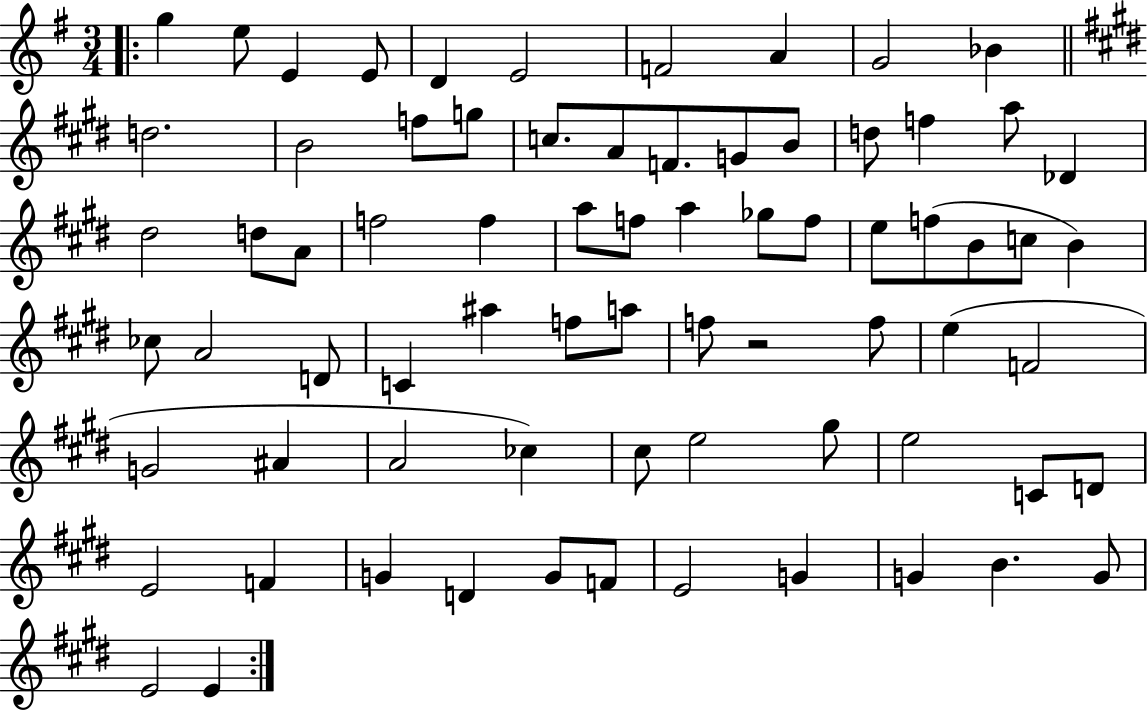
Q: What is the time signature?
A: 3/4